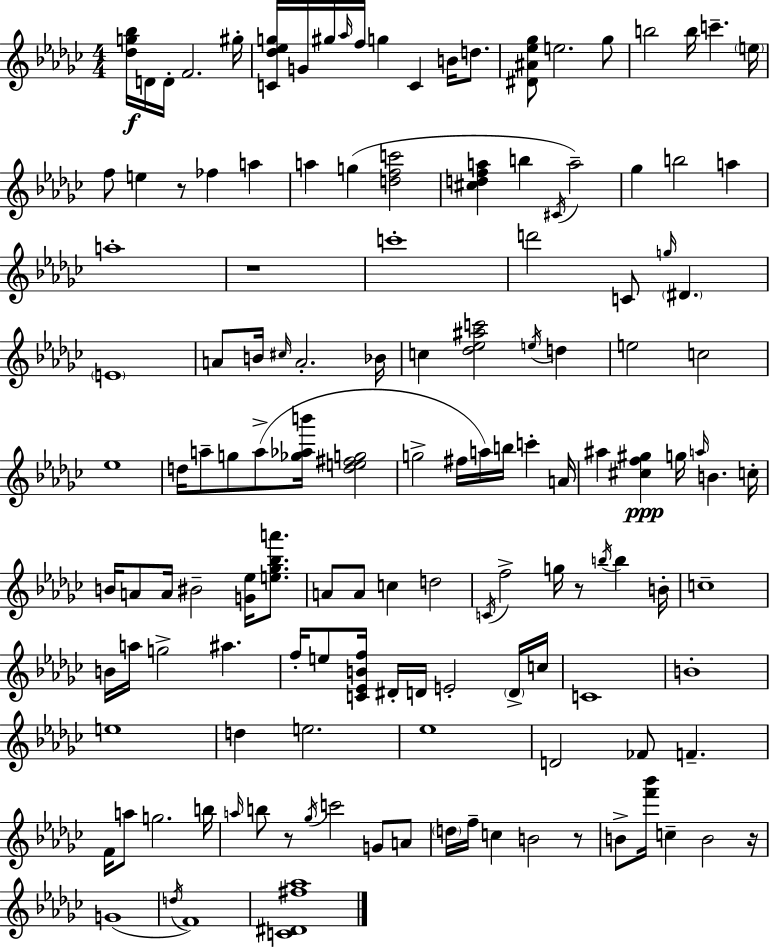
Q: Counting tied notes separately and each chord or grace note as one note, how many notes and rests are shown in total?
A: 138